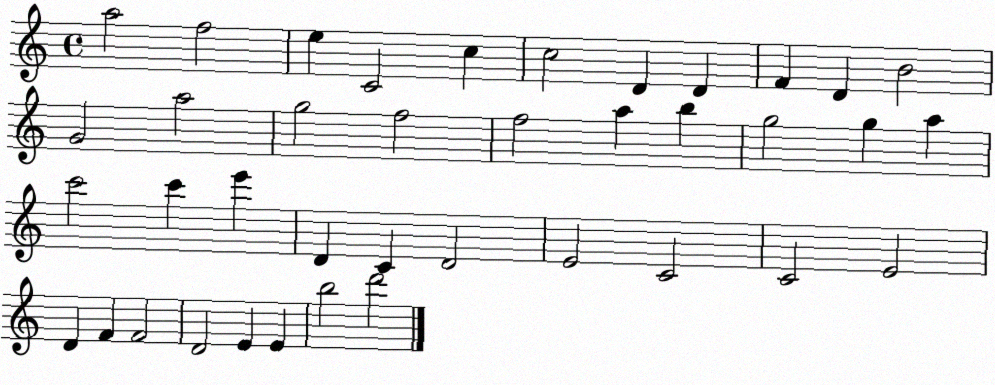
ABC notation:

X:1
T:
M:C
L:1/8
K:C
a4 f4 | e2 C4 c2 | c4 D2 D2 | F2 D2 B4 |
G4 a4 | g4 f4 | f4 a2 b2 | g4 g2 a2 |
c'4 c'2 e'2 | D2 C2 D4 | E4 C4 | C4 E4 |
D2 F2 F4 | D4 E2 E2 | b4 d'4 |]